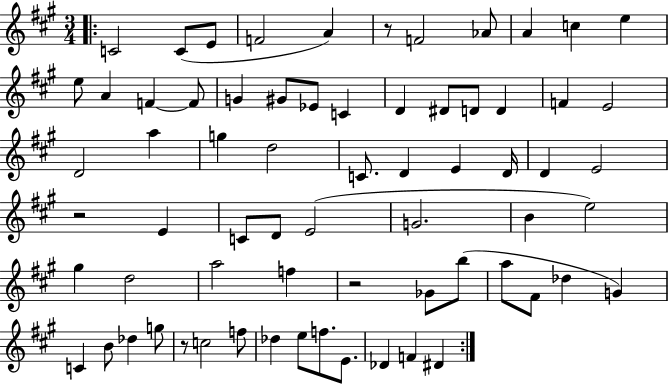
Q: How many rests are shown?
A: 4